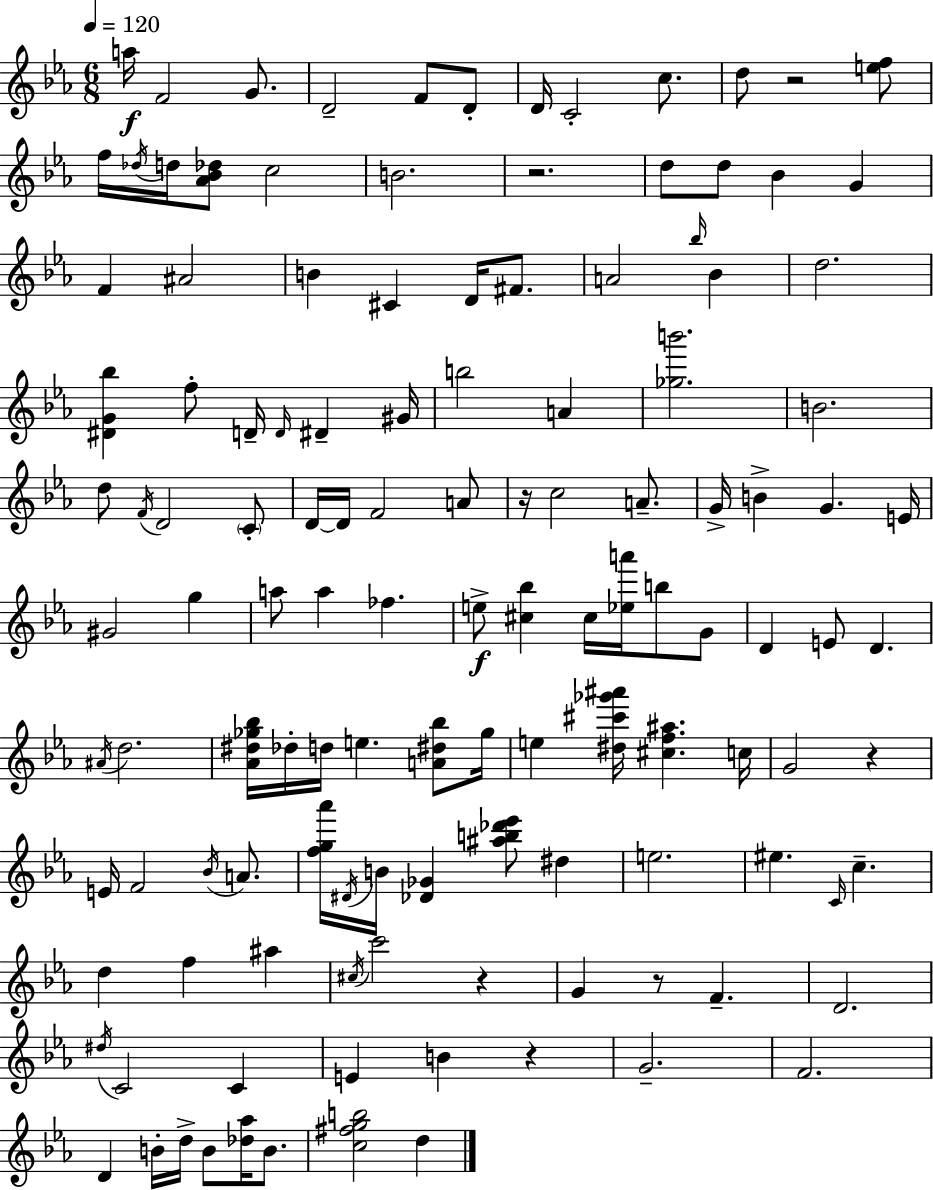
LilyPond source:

{
  \clef treble
  \numericTimeSignature
  \time 6/8
  \key c \minor
  \tempo 4 = 120
  a''16\f f'2 g'8. | d'2-- f'8 d'8-. | d'16 c'2-. c''8. | d''8 r2 <e'' f''>8 | \break f''16 \acciaccatura { des''16 } d''16 <aes' bes' des''>8 c''2 | b'2. | r2. | d''8 d''8 bes'4 g'4 | \break f'4 ais'2 | b'4 cis'4 d'16 fis'8. | a'2 \grace { bes''16 } bes'4 | d''2. | \break <dis' g' bes''>4 f''8-. d'16-- \grace { d'16 } dis'4-- gis'16 | b''2 a'4 | <ges'' b'''>2. | b'2. | \break d''8 \acciaccatura { f'16 } d'2 \parenthesize c'8-. | d'16~ d'16 f'2 a'8 | r16 c''2 a'8.-- | g'16-> b'4-> g'4. e'16 | \break gis'2 g''4 | a''8 a''4 fes''4. | e''8->\f <cis'' bes''>4 cis''16 <ees'' a'''>16 b''8 g'8 | d'4 e'8 d'4. | \break \acciaccatura { ais'16 } d''2. | <aes' dis'' ges'' bes''>16 des''16-. d''16 e''4. <a' dis'' bes''>8 ges''16 | e''4 <dis'' cis''' ges''' ais'''>16 <cis'' f'' ais''>4. c''16 | g'2 r4 | \break e'16 f'2 \acciaccatura { bes'16 } a'8. | <f'' g'' aes'''>16 \acciaccatura { dis'16 } b'16 <des' ges'>4 <ais'' b'' des''' ees'''>8 dis''4 | e''2. | eis''4. \grace { c'16 } c''4.-- | \break d''4 f''4 ais''4 | \acciaccatura { cis''16 } c'''2 r4 | g'4 r8 f'4.-- | d'2. | \break \acciaccatura { dis''16 } c'2 c'4 | e'4 b'4 r4 | g'2.-- | f'2. | \break d'4 b'16-. d''16-> b'8 <des'' aes''>16 b'8. | <c'' fis'' g'' b''>2 d''4 | \bar "|."
}